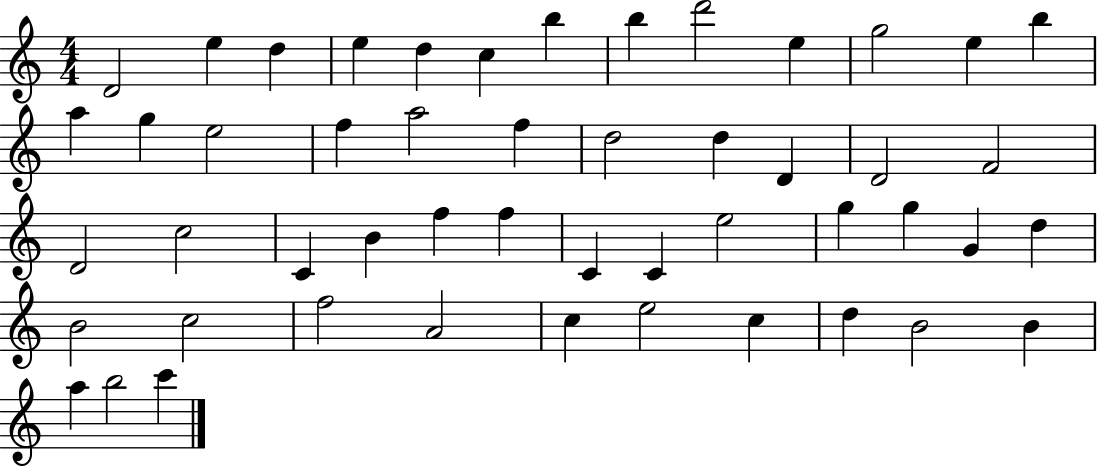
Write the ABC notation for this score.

X:1
T:
M:4/4
L:1/8
K:C
D4 e2 d2 | e2 d2 c2 b2 | b2 d'4 e2 | g4 e2 b2 |
a2 g2 e4 | f2 a4 f2 | d4 d2 D2 | D4 F4 |
D4 c4 | C2 B2 f2 f2 | C2 C2 e4 | g2 g2 G2 d2 |
B4 c4 | f4 A4 | c2 e4 c2 | d2 B4 B2 |
a2 b4 c'2 |]